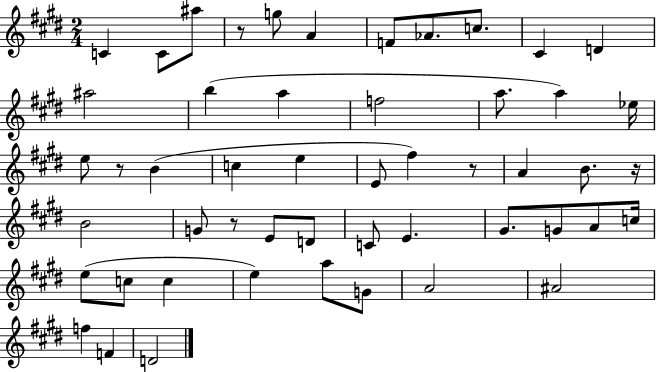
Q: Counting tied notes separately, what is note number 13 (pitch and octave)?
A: A5